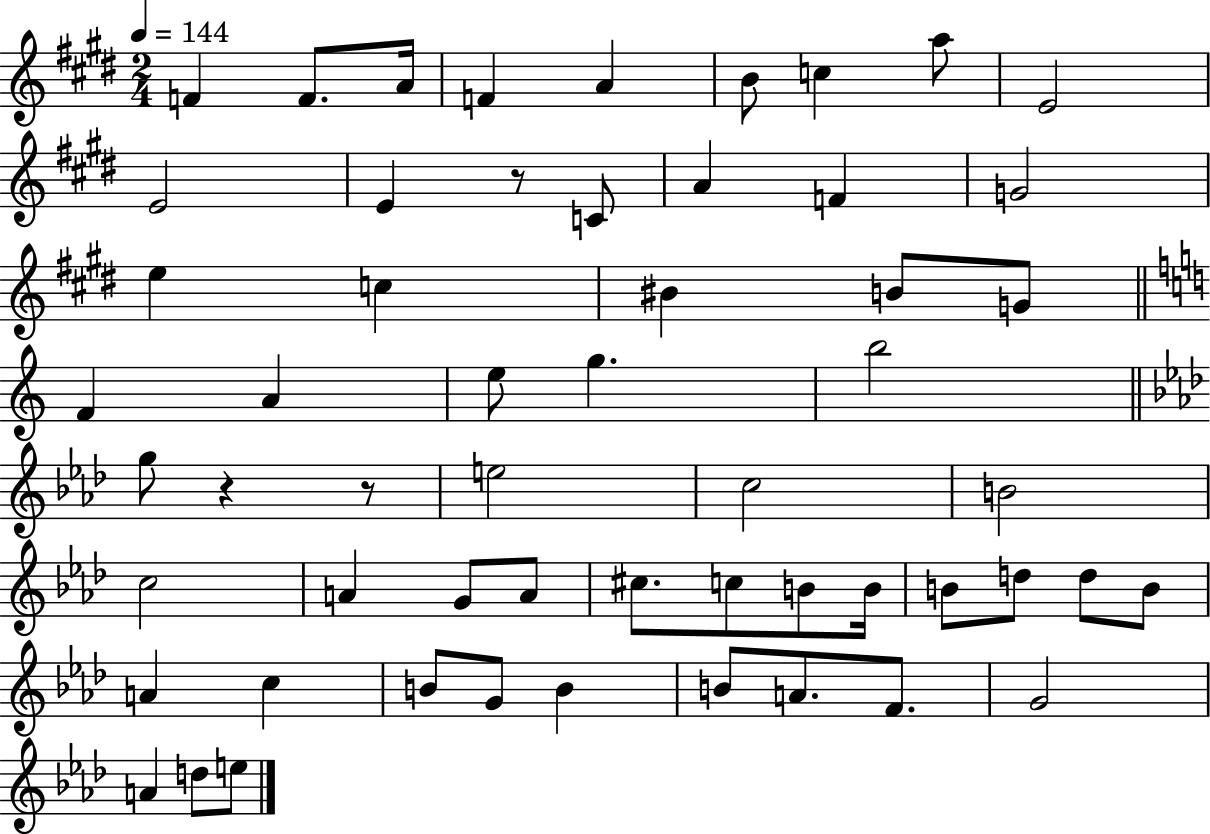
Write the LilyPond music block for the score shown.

{
  \clef treble
  \numericTimeSignature
  \time 2/4
  \key e \major
  \tempo 4 = 144
  f'4 f'8. a'16 | f'4 a'4 | b'8 c''4 a''8 | e'2 | \break e'2 | e'4 r8 c'8 | a'4 f'4 | g'2 | \break e''4 c''4 | bis'4 b'8 g'8 | \bar "||" \break \key a \minor f'4 a'4 | e''8 g''4. | b''2 | \bar "||" \break \key f \minor g''8 r4 r8 | e''2 | c''2 | b'2 | \break c''2 | a'4 g'8 a'8 | cis''8. c''8 b'8 b'16 | b'8 d''8 d''8 b'8 | \break a'4 c''4 | b'8 g'8 b'4 | b'8 a'8. f'8. | g'2 | \break a'4 d''8 e''8 | \bar "|."
}